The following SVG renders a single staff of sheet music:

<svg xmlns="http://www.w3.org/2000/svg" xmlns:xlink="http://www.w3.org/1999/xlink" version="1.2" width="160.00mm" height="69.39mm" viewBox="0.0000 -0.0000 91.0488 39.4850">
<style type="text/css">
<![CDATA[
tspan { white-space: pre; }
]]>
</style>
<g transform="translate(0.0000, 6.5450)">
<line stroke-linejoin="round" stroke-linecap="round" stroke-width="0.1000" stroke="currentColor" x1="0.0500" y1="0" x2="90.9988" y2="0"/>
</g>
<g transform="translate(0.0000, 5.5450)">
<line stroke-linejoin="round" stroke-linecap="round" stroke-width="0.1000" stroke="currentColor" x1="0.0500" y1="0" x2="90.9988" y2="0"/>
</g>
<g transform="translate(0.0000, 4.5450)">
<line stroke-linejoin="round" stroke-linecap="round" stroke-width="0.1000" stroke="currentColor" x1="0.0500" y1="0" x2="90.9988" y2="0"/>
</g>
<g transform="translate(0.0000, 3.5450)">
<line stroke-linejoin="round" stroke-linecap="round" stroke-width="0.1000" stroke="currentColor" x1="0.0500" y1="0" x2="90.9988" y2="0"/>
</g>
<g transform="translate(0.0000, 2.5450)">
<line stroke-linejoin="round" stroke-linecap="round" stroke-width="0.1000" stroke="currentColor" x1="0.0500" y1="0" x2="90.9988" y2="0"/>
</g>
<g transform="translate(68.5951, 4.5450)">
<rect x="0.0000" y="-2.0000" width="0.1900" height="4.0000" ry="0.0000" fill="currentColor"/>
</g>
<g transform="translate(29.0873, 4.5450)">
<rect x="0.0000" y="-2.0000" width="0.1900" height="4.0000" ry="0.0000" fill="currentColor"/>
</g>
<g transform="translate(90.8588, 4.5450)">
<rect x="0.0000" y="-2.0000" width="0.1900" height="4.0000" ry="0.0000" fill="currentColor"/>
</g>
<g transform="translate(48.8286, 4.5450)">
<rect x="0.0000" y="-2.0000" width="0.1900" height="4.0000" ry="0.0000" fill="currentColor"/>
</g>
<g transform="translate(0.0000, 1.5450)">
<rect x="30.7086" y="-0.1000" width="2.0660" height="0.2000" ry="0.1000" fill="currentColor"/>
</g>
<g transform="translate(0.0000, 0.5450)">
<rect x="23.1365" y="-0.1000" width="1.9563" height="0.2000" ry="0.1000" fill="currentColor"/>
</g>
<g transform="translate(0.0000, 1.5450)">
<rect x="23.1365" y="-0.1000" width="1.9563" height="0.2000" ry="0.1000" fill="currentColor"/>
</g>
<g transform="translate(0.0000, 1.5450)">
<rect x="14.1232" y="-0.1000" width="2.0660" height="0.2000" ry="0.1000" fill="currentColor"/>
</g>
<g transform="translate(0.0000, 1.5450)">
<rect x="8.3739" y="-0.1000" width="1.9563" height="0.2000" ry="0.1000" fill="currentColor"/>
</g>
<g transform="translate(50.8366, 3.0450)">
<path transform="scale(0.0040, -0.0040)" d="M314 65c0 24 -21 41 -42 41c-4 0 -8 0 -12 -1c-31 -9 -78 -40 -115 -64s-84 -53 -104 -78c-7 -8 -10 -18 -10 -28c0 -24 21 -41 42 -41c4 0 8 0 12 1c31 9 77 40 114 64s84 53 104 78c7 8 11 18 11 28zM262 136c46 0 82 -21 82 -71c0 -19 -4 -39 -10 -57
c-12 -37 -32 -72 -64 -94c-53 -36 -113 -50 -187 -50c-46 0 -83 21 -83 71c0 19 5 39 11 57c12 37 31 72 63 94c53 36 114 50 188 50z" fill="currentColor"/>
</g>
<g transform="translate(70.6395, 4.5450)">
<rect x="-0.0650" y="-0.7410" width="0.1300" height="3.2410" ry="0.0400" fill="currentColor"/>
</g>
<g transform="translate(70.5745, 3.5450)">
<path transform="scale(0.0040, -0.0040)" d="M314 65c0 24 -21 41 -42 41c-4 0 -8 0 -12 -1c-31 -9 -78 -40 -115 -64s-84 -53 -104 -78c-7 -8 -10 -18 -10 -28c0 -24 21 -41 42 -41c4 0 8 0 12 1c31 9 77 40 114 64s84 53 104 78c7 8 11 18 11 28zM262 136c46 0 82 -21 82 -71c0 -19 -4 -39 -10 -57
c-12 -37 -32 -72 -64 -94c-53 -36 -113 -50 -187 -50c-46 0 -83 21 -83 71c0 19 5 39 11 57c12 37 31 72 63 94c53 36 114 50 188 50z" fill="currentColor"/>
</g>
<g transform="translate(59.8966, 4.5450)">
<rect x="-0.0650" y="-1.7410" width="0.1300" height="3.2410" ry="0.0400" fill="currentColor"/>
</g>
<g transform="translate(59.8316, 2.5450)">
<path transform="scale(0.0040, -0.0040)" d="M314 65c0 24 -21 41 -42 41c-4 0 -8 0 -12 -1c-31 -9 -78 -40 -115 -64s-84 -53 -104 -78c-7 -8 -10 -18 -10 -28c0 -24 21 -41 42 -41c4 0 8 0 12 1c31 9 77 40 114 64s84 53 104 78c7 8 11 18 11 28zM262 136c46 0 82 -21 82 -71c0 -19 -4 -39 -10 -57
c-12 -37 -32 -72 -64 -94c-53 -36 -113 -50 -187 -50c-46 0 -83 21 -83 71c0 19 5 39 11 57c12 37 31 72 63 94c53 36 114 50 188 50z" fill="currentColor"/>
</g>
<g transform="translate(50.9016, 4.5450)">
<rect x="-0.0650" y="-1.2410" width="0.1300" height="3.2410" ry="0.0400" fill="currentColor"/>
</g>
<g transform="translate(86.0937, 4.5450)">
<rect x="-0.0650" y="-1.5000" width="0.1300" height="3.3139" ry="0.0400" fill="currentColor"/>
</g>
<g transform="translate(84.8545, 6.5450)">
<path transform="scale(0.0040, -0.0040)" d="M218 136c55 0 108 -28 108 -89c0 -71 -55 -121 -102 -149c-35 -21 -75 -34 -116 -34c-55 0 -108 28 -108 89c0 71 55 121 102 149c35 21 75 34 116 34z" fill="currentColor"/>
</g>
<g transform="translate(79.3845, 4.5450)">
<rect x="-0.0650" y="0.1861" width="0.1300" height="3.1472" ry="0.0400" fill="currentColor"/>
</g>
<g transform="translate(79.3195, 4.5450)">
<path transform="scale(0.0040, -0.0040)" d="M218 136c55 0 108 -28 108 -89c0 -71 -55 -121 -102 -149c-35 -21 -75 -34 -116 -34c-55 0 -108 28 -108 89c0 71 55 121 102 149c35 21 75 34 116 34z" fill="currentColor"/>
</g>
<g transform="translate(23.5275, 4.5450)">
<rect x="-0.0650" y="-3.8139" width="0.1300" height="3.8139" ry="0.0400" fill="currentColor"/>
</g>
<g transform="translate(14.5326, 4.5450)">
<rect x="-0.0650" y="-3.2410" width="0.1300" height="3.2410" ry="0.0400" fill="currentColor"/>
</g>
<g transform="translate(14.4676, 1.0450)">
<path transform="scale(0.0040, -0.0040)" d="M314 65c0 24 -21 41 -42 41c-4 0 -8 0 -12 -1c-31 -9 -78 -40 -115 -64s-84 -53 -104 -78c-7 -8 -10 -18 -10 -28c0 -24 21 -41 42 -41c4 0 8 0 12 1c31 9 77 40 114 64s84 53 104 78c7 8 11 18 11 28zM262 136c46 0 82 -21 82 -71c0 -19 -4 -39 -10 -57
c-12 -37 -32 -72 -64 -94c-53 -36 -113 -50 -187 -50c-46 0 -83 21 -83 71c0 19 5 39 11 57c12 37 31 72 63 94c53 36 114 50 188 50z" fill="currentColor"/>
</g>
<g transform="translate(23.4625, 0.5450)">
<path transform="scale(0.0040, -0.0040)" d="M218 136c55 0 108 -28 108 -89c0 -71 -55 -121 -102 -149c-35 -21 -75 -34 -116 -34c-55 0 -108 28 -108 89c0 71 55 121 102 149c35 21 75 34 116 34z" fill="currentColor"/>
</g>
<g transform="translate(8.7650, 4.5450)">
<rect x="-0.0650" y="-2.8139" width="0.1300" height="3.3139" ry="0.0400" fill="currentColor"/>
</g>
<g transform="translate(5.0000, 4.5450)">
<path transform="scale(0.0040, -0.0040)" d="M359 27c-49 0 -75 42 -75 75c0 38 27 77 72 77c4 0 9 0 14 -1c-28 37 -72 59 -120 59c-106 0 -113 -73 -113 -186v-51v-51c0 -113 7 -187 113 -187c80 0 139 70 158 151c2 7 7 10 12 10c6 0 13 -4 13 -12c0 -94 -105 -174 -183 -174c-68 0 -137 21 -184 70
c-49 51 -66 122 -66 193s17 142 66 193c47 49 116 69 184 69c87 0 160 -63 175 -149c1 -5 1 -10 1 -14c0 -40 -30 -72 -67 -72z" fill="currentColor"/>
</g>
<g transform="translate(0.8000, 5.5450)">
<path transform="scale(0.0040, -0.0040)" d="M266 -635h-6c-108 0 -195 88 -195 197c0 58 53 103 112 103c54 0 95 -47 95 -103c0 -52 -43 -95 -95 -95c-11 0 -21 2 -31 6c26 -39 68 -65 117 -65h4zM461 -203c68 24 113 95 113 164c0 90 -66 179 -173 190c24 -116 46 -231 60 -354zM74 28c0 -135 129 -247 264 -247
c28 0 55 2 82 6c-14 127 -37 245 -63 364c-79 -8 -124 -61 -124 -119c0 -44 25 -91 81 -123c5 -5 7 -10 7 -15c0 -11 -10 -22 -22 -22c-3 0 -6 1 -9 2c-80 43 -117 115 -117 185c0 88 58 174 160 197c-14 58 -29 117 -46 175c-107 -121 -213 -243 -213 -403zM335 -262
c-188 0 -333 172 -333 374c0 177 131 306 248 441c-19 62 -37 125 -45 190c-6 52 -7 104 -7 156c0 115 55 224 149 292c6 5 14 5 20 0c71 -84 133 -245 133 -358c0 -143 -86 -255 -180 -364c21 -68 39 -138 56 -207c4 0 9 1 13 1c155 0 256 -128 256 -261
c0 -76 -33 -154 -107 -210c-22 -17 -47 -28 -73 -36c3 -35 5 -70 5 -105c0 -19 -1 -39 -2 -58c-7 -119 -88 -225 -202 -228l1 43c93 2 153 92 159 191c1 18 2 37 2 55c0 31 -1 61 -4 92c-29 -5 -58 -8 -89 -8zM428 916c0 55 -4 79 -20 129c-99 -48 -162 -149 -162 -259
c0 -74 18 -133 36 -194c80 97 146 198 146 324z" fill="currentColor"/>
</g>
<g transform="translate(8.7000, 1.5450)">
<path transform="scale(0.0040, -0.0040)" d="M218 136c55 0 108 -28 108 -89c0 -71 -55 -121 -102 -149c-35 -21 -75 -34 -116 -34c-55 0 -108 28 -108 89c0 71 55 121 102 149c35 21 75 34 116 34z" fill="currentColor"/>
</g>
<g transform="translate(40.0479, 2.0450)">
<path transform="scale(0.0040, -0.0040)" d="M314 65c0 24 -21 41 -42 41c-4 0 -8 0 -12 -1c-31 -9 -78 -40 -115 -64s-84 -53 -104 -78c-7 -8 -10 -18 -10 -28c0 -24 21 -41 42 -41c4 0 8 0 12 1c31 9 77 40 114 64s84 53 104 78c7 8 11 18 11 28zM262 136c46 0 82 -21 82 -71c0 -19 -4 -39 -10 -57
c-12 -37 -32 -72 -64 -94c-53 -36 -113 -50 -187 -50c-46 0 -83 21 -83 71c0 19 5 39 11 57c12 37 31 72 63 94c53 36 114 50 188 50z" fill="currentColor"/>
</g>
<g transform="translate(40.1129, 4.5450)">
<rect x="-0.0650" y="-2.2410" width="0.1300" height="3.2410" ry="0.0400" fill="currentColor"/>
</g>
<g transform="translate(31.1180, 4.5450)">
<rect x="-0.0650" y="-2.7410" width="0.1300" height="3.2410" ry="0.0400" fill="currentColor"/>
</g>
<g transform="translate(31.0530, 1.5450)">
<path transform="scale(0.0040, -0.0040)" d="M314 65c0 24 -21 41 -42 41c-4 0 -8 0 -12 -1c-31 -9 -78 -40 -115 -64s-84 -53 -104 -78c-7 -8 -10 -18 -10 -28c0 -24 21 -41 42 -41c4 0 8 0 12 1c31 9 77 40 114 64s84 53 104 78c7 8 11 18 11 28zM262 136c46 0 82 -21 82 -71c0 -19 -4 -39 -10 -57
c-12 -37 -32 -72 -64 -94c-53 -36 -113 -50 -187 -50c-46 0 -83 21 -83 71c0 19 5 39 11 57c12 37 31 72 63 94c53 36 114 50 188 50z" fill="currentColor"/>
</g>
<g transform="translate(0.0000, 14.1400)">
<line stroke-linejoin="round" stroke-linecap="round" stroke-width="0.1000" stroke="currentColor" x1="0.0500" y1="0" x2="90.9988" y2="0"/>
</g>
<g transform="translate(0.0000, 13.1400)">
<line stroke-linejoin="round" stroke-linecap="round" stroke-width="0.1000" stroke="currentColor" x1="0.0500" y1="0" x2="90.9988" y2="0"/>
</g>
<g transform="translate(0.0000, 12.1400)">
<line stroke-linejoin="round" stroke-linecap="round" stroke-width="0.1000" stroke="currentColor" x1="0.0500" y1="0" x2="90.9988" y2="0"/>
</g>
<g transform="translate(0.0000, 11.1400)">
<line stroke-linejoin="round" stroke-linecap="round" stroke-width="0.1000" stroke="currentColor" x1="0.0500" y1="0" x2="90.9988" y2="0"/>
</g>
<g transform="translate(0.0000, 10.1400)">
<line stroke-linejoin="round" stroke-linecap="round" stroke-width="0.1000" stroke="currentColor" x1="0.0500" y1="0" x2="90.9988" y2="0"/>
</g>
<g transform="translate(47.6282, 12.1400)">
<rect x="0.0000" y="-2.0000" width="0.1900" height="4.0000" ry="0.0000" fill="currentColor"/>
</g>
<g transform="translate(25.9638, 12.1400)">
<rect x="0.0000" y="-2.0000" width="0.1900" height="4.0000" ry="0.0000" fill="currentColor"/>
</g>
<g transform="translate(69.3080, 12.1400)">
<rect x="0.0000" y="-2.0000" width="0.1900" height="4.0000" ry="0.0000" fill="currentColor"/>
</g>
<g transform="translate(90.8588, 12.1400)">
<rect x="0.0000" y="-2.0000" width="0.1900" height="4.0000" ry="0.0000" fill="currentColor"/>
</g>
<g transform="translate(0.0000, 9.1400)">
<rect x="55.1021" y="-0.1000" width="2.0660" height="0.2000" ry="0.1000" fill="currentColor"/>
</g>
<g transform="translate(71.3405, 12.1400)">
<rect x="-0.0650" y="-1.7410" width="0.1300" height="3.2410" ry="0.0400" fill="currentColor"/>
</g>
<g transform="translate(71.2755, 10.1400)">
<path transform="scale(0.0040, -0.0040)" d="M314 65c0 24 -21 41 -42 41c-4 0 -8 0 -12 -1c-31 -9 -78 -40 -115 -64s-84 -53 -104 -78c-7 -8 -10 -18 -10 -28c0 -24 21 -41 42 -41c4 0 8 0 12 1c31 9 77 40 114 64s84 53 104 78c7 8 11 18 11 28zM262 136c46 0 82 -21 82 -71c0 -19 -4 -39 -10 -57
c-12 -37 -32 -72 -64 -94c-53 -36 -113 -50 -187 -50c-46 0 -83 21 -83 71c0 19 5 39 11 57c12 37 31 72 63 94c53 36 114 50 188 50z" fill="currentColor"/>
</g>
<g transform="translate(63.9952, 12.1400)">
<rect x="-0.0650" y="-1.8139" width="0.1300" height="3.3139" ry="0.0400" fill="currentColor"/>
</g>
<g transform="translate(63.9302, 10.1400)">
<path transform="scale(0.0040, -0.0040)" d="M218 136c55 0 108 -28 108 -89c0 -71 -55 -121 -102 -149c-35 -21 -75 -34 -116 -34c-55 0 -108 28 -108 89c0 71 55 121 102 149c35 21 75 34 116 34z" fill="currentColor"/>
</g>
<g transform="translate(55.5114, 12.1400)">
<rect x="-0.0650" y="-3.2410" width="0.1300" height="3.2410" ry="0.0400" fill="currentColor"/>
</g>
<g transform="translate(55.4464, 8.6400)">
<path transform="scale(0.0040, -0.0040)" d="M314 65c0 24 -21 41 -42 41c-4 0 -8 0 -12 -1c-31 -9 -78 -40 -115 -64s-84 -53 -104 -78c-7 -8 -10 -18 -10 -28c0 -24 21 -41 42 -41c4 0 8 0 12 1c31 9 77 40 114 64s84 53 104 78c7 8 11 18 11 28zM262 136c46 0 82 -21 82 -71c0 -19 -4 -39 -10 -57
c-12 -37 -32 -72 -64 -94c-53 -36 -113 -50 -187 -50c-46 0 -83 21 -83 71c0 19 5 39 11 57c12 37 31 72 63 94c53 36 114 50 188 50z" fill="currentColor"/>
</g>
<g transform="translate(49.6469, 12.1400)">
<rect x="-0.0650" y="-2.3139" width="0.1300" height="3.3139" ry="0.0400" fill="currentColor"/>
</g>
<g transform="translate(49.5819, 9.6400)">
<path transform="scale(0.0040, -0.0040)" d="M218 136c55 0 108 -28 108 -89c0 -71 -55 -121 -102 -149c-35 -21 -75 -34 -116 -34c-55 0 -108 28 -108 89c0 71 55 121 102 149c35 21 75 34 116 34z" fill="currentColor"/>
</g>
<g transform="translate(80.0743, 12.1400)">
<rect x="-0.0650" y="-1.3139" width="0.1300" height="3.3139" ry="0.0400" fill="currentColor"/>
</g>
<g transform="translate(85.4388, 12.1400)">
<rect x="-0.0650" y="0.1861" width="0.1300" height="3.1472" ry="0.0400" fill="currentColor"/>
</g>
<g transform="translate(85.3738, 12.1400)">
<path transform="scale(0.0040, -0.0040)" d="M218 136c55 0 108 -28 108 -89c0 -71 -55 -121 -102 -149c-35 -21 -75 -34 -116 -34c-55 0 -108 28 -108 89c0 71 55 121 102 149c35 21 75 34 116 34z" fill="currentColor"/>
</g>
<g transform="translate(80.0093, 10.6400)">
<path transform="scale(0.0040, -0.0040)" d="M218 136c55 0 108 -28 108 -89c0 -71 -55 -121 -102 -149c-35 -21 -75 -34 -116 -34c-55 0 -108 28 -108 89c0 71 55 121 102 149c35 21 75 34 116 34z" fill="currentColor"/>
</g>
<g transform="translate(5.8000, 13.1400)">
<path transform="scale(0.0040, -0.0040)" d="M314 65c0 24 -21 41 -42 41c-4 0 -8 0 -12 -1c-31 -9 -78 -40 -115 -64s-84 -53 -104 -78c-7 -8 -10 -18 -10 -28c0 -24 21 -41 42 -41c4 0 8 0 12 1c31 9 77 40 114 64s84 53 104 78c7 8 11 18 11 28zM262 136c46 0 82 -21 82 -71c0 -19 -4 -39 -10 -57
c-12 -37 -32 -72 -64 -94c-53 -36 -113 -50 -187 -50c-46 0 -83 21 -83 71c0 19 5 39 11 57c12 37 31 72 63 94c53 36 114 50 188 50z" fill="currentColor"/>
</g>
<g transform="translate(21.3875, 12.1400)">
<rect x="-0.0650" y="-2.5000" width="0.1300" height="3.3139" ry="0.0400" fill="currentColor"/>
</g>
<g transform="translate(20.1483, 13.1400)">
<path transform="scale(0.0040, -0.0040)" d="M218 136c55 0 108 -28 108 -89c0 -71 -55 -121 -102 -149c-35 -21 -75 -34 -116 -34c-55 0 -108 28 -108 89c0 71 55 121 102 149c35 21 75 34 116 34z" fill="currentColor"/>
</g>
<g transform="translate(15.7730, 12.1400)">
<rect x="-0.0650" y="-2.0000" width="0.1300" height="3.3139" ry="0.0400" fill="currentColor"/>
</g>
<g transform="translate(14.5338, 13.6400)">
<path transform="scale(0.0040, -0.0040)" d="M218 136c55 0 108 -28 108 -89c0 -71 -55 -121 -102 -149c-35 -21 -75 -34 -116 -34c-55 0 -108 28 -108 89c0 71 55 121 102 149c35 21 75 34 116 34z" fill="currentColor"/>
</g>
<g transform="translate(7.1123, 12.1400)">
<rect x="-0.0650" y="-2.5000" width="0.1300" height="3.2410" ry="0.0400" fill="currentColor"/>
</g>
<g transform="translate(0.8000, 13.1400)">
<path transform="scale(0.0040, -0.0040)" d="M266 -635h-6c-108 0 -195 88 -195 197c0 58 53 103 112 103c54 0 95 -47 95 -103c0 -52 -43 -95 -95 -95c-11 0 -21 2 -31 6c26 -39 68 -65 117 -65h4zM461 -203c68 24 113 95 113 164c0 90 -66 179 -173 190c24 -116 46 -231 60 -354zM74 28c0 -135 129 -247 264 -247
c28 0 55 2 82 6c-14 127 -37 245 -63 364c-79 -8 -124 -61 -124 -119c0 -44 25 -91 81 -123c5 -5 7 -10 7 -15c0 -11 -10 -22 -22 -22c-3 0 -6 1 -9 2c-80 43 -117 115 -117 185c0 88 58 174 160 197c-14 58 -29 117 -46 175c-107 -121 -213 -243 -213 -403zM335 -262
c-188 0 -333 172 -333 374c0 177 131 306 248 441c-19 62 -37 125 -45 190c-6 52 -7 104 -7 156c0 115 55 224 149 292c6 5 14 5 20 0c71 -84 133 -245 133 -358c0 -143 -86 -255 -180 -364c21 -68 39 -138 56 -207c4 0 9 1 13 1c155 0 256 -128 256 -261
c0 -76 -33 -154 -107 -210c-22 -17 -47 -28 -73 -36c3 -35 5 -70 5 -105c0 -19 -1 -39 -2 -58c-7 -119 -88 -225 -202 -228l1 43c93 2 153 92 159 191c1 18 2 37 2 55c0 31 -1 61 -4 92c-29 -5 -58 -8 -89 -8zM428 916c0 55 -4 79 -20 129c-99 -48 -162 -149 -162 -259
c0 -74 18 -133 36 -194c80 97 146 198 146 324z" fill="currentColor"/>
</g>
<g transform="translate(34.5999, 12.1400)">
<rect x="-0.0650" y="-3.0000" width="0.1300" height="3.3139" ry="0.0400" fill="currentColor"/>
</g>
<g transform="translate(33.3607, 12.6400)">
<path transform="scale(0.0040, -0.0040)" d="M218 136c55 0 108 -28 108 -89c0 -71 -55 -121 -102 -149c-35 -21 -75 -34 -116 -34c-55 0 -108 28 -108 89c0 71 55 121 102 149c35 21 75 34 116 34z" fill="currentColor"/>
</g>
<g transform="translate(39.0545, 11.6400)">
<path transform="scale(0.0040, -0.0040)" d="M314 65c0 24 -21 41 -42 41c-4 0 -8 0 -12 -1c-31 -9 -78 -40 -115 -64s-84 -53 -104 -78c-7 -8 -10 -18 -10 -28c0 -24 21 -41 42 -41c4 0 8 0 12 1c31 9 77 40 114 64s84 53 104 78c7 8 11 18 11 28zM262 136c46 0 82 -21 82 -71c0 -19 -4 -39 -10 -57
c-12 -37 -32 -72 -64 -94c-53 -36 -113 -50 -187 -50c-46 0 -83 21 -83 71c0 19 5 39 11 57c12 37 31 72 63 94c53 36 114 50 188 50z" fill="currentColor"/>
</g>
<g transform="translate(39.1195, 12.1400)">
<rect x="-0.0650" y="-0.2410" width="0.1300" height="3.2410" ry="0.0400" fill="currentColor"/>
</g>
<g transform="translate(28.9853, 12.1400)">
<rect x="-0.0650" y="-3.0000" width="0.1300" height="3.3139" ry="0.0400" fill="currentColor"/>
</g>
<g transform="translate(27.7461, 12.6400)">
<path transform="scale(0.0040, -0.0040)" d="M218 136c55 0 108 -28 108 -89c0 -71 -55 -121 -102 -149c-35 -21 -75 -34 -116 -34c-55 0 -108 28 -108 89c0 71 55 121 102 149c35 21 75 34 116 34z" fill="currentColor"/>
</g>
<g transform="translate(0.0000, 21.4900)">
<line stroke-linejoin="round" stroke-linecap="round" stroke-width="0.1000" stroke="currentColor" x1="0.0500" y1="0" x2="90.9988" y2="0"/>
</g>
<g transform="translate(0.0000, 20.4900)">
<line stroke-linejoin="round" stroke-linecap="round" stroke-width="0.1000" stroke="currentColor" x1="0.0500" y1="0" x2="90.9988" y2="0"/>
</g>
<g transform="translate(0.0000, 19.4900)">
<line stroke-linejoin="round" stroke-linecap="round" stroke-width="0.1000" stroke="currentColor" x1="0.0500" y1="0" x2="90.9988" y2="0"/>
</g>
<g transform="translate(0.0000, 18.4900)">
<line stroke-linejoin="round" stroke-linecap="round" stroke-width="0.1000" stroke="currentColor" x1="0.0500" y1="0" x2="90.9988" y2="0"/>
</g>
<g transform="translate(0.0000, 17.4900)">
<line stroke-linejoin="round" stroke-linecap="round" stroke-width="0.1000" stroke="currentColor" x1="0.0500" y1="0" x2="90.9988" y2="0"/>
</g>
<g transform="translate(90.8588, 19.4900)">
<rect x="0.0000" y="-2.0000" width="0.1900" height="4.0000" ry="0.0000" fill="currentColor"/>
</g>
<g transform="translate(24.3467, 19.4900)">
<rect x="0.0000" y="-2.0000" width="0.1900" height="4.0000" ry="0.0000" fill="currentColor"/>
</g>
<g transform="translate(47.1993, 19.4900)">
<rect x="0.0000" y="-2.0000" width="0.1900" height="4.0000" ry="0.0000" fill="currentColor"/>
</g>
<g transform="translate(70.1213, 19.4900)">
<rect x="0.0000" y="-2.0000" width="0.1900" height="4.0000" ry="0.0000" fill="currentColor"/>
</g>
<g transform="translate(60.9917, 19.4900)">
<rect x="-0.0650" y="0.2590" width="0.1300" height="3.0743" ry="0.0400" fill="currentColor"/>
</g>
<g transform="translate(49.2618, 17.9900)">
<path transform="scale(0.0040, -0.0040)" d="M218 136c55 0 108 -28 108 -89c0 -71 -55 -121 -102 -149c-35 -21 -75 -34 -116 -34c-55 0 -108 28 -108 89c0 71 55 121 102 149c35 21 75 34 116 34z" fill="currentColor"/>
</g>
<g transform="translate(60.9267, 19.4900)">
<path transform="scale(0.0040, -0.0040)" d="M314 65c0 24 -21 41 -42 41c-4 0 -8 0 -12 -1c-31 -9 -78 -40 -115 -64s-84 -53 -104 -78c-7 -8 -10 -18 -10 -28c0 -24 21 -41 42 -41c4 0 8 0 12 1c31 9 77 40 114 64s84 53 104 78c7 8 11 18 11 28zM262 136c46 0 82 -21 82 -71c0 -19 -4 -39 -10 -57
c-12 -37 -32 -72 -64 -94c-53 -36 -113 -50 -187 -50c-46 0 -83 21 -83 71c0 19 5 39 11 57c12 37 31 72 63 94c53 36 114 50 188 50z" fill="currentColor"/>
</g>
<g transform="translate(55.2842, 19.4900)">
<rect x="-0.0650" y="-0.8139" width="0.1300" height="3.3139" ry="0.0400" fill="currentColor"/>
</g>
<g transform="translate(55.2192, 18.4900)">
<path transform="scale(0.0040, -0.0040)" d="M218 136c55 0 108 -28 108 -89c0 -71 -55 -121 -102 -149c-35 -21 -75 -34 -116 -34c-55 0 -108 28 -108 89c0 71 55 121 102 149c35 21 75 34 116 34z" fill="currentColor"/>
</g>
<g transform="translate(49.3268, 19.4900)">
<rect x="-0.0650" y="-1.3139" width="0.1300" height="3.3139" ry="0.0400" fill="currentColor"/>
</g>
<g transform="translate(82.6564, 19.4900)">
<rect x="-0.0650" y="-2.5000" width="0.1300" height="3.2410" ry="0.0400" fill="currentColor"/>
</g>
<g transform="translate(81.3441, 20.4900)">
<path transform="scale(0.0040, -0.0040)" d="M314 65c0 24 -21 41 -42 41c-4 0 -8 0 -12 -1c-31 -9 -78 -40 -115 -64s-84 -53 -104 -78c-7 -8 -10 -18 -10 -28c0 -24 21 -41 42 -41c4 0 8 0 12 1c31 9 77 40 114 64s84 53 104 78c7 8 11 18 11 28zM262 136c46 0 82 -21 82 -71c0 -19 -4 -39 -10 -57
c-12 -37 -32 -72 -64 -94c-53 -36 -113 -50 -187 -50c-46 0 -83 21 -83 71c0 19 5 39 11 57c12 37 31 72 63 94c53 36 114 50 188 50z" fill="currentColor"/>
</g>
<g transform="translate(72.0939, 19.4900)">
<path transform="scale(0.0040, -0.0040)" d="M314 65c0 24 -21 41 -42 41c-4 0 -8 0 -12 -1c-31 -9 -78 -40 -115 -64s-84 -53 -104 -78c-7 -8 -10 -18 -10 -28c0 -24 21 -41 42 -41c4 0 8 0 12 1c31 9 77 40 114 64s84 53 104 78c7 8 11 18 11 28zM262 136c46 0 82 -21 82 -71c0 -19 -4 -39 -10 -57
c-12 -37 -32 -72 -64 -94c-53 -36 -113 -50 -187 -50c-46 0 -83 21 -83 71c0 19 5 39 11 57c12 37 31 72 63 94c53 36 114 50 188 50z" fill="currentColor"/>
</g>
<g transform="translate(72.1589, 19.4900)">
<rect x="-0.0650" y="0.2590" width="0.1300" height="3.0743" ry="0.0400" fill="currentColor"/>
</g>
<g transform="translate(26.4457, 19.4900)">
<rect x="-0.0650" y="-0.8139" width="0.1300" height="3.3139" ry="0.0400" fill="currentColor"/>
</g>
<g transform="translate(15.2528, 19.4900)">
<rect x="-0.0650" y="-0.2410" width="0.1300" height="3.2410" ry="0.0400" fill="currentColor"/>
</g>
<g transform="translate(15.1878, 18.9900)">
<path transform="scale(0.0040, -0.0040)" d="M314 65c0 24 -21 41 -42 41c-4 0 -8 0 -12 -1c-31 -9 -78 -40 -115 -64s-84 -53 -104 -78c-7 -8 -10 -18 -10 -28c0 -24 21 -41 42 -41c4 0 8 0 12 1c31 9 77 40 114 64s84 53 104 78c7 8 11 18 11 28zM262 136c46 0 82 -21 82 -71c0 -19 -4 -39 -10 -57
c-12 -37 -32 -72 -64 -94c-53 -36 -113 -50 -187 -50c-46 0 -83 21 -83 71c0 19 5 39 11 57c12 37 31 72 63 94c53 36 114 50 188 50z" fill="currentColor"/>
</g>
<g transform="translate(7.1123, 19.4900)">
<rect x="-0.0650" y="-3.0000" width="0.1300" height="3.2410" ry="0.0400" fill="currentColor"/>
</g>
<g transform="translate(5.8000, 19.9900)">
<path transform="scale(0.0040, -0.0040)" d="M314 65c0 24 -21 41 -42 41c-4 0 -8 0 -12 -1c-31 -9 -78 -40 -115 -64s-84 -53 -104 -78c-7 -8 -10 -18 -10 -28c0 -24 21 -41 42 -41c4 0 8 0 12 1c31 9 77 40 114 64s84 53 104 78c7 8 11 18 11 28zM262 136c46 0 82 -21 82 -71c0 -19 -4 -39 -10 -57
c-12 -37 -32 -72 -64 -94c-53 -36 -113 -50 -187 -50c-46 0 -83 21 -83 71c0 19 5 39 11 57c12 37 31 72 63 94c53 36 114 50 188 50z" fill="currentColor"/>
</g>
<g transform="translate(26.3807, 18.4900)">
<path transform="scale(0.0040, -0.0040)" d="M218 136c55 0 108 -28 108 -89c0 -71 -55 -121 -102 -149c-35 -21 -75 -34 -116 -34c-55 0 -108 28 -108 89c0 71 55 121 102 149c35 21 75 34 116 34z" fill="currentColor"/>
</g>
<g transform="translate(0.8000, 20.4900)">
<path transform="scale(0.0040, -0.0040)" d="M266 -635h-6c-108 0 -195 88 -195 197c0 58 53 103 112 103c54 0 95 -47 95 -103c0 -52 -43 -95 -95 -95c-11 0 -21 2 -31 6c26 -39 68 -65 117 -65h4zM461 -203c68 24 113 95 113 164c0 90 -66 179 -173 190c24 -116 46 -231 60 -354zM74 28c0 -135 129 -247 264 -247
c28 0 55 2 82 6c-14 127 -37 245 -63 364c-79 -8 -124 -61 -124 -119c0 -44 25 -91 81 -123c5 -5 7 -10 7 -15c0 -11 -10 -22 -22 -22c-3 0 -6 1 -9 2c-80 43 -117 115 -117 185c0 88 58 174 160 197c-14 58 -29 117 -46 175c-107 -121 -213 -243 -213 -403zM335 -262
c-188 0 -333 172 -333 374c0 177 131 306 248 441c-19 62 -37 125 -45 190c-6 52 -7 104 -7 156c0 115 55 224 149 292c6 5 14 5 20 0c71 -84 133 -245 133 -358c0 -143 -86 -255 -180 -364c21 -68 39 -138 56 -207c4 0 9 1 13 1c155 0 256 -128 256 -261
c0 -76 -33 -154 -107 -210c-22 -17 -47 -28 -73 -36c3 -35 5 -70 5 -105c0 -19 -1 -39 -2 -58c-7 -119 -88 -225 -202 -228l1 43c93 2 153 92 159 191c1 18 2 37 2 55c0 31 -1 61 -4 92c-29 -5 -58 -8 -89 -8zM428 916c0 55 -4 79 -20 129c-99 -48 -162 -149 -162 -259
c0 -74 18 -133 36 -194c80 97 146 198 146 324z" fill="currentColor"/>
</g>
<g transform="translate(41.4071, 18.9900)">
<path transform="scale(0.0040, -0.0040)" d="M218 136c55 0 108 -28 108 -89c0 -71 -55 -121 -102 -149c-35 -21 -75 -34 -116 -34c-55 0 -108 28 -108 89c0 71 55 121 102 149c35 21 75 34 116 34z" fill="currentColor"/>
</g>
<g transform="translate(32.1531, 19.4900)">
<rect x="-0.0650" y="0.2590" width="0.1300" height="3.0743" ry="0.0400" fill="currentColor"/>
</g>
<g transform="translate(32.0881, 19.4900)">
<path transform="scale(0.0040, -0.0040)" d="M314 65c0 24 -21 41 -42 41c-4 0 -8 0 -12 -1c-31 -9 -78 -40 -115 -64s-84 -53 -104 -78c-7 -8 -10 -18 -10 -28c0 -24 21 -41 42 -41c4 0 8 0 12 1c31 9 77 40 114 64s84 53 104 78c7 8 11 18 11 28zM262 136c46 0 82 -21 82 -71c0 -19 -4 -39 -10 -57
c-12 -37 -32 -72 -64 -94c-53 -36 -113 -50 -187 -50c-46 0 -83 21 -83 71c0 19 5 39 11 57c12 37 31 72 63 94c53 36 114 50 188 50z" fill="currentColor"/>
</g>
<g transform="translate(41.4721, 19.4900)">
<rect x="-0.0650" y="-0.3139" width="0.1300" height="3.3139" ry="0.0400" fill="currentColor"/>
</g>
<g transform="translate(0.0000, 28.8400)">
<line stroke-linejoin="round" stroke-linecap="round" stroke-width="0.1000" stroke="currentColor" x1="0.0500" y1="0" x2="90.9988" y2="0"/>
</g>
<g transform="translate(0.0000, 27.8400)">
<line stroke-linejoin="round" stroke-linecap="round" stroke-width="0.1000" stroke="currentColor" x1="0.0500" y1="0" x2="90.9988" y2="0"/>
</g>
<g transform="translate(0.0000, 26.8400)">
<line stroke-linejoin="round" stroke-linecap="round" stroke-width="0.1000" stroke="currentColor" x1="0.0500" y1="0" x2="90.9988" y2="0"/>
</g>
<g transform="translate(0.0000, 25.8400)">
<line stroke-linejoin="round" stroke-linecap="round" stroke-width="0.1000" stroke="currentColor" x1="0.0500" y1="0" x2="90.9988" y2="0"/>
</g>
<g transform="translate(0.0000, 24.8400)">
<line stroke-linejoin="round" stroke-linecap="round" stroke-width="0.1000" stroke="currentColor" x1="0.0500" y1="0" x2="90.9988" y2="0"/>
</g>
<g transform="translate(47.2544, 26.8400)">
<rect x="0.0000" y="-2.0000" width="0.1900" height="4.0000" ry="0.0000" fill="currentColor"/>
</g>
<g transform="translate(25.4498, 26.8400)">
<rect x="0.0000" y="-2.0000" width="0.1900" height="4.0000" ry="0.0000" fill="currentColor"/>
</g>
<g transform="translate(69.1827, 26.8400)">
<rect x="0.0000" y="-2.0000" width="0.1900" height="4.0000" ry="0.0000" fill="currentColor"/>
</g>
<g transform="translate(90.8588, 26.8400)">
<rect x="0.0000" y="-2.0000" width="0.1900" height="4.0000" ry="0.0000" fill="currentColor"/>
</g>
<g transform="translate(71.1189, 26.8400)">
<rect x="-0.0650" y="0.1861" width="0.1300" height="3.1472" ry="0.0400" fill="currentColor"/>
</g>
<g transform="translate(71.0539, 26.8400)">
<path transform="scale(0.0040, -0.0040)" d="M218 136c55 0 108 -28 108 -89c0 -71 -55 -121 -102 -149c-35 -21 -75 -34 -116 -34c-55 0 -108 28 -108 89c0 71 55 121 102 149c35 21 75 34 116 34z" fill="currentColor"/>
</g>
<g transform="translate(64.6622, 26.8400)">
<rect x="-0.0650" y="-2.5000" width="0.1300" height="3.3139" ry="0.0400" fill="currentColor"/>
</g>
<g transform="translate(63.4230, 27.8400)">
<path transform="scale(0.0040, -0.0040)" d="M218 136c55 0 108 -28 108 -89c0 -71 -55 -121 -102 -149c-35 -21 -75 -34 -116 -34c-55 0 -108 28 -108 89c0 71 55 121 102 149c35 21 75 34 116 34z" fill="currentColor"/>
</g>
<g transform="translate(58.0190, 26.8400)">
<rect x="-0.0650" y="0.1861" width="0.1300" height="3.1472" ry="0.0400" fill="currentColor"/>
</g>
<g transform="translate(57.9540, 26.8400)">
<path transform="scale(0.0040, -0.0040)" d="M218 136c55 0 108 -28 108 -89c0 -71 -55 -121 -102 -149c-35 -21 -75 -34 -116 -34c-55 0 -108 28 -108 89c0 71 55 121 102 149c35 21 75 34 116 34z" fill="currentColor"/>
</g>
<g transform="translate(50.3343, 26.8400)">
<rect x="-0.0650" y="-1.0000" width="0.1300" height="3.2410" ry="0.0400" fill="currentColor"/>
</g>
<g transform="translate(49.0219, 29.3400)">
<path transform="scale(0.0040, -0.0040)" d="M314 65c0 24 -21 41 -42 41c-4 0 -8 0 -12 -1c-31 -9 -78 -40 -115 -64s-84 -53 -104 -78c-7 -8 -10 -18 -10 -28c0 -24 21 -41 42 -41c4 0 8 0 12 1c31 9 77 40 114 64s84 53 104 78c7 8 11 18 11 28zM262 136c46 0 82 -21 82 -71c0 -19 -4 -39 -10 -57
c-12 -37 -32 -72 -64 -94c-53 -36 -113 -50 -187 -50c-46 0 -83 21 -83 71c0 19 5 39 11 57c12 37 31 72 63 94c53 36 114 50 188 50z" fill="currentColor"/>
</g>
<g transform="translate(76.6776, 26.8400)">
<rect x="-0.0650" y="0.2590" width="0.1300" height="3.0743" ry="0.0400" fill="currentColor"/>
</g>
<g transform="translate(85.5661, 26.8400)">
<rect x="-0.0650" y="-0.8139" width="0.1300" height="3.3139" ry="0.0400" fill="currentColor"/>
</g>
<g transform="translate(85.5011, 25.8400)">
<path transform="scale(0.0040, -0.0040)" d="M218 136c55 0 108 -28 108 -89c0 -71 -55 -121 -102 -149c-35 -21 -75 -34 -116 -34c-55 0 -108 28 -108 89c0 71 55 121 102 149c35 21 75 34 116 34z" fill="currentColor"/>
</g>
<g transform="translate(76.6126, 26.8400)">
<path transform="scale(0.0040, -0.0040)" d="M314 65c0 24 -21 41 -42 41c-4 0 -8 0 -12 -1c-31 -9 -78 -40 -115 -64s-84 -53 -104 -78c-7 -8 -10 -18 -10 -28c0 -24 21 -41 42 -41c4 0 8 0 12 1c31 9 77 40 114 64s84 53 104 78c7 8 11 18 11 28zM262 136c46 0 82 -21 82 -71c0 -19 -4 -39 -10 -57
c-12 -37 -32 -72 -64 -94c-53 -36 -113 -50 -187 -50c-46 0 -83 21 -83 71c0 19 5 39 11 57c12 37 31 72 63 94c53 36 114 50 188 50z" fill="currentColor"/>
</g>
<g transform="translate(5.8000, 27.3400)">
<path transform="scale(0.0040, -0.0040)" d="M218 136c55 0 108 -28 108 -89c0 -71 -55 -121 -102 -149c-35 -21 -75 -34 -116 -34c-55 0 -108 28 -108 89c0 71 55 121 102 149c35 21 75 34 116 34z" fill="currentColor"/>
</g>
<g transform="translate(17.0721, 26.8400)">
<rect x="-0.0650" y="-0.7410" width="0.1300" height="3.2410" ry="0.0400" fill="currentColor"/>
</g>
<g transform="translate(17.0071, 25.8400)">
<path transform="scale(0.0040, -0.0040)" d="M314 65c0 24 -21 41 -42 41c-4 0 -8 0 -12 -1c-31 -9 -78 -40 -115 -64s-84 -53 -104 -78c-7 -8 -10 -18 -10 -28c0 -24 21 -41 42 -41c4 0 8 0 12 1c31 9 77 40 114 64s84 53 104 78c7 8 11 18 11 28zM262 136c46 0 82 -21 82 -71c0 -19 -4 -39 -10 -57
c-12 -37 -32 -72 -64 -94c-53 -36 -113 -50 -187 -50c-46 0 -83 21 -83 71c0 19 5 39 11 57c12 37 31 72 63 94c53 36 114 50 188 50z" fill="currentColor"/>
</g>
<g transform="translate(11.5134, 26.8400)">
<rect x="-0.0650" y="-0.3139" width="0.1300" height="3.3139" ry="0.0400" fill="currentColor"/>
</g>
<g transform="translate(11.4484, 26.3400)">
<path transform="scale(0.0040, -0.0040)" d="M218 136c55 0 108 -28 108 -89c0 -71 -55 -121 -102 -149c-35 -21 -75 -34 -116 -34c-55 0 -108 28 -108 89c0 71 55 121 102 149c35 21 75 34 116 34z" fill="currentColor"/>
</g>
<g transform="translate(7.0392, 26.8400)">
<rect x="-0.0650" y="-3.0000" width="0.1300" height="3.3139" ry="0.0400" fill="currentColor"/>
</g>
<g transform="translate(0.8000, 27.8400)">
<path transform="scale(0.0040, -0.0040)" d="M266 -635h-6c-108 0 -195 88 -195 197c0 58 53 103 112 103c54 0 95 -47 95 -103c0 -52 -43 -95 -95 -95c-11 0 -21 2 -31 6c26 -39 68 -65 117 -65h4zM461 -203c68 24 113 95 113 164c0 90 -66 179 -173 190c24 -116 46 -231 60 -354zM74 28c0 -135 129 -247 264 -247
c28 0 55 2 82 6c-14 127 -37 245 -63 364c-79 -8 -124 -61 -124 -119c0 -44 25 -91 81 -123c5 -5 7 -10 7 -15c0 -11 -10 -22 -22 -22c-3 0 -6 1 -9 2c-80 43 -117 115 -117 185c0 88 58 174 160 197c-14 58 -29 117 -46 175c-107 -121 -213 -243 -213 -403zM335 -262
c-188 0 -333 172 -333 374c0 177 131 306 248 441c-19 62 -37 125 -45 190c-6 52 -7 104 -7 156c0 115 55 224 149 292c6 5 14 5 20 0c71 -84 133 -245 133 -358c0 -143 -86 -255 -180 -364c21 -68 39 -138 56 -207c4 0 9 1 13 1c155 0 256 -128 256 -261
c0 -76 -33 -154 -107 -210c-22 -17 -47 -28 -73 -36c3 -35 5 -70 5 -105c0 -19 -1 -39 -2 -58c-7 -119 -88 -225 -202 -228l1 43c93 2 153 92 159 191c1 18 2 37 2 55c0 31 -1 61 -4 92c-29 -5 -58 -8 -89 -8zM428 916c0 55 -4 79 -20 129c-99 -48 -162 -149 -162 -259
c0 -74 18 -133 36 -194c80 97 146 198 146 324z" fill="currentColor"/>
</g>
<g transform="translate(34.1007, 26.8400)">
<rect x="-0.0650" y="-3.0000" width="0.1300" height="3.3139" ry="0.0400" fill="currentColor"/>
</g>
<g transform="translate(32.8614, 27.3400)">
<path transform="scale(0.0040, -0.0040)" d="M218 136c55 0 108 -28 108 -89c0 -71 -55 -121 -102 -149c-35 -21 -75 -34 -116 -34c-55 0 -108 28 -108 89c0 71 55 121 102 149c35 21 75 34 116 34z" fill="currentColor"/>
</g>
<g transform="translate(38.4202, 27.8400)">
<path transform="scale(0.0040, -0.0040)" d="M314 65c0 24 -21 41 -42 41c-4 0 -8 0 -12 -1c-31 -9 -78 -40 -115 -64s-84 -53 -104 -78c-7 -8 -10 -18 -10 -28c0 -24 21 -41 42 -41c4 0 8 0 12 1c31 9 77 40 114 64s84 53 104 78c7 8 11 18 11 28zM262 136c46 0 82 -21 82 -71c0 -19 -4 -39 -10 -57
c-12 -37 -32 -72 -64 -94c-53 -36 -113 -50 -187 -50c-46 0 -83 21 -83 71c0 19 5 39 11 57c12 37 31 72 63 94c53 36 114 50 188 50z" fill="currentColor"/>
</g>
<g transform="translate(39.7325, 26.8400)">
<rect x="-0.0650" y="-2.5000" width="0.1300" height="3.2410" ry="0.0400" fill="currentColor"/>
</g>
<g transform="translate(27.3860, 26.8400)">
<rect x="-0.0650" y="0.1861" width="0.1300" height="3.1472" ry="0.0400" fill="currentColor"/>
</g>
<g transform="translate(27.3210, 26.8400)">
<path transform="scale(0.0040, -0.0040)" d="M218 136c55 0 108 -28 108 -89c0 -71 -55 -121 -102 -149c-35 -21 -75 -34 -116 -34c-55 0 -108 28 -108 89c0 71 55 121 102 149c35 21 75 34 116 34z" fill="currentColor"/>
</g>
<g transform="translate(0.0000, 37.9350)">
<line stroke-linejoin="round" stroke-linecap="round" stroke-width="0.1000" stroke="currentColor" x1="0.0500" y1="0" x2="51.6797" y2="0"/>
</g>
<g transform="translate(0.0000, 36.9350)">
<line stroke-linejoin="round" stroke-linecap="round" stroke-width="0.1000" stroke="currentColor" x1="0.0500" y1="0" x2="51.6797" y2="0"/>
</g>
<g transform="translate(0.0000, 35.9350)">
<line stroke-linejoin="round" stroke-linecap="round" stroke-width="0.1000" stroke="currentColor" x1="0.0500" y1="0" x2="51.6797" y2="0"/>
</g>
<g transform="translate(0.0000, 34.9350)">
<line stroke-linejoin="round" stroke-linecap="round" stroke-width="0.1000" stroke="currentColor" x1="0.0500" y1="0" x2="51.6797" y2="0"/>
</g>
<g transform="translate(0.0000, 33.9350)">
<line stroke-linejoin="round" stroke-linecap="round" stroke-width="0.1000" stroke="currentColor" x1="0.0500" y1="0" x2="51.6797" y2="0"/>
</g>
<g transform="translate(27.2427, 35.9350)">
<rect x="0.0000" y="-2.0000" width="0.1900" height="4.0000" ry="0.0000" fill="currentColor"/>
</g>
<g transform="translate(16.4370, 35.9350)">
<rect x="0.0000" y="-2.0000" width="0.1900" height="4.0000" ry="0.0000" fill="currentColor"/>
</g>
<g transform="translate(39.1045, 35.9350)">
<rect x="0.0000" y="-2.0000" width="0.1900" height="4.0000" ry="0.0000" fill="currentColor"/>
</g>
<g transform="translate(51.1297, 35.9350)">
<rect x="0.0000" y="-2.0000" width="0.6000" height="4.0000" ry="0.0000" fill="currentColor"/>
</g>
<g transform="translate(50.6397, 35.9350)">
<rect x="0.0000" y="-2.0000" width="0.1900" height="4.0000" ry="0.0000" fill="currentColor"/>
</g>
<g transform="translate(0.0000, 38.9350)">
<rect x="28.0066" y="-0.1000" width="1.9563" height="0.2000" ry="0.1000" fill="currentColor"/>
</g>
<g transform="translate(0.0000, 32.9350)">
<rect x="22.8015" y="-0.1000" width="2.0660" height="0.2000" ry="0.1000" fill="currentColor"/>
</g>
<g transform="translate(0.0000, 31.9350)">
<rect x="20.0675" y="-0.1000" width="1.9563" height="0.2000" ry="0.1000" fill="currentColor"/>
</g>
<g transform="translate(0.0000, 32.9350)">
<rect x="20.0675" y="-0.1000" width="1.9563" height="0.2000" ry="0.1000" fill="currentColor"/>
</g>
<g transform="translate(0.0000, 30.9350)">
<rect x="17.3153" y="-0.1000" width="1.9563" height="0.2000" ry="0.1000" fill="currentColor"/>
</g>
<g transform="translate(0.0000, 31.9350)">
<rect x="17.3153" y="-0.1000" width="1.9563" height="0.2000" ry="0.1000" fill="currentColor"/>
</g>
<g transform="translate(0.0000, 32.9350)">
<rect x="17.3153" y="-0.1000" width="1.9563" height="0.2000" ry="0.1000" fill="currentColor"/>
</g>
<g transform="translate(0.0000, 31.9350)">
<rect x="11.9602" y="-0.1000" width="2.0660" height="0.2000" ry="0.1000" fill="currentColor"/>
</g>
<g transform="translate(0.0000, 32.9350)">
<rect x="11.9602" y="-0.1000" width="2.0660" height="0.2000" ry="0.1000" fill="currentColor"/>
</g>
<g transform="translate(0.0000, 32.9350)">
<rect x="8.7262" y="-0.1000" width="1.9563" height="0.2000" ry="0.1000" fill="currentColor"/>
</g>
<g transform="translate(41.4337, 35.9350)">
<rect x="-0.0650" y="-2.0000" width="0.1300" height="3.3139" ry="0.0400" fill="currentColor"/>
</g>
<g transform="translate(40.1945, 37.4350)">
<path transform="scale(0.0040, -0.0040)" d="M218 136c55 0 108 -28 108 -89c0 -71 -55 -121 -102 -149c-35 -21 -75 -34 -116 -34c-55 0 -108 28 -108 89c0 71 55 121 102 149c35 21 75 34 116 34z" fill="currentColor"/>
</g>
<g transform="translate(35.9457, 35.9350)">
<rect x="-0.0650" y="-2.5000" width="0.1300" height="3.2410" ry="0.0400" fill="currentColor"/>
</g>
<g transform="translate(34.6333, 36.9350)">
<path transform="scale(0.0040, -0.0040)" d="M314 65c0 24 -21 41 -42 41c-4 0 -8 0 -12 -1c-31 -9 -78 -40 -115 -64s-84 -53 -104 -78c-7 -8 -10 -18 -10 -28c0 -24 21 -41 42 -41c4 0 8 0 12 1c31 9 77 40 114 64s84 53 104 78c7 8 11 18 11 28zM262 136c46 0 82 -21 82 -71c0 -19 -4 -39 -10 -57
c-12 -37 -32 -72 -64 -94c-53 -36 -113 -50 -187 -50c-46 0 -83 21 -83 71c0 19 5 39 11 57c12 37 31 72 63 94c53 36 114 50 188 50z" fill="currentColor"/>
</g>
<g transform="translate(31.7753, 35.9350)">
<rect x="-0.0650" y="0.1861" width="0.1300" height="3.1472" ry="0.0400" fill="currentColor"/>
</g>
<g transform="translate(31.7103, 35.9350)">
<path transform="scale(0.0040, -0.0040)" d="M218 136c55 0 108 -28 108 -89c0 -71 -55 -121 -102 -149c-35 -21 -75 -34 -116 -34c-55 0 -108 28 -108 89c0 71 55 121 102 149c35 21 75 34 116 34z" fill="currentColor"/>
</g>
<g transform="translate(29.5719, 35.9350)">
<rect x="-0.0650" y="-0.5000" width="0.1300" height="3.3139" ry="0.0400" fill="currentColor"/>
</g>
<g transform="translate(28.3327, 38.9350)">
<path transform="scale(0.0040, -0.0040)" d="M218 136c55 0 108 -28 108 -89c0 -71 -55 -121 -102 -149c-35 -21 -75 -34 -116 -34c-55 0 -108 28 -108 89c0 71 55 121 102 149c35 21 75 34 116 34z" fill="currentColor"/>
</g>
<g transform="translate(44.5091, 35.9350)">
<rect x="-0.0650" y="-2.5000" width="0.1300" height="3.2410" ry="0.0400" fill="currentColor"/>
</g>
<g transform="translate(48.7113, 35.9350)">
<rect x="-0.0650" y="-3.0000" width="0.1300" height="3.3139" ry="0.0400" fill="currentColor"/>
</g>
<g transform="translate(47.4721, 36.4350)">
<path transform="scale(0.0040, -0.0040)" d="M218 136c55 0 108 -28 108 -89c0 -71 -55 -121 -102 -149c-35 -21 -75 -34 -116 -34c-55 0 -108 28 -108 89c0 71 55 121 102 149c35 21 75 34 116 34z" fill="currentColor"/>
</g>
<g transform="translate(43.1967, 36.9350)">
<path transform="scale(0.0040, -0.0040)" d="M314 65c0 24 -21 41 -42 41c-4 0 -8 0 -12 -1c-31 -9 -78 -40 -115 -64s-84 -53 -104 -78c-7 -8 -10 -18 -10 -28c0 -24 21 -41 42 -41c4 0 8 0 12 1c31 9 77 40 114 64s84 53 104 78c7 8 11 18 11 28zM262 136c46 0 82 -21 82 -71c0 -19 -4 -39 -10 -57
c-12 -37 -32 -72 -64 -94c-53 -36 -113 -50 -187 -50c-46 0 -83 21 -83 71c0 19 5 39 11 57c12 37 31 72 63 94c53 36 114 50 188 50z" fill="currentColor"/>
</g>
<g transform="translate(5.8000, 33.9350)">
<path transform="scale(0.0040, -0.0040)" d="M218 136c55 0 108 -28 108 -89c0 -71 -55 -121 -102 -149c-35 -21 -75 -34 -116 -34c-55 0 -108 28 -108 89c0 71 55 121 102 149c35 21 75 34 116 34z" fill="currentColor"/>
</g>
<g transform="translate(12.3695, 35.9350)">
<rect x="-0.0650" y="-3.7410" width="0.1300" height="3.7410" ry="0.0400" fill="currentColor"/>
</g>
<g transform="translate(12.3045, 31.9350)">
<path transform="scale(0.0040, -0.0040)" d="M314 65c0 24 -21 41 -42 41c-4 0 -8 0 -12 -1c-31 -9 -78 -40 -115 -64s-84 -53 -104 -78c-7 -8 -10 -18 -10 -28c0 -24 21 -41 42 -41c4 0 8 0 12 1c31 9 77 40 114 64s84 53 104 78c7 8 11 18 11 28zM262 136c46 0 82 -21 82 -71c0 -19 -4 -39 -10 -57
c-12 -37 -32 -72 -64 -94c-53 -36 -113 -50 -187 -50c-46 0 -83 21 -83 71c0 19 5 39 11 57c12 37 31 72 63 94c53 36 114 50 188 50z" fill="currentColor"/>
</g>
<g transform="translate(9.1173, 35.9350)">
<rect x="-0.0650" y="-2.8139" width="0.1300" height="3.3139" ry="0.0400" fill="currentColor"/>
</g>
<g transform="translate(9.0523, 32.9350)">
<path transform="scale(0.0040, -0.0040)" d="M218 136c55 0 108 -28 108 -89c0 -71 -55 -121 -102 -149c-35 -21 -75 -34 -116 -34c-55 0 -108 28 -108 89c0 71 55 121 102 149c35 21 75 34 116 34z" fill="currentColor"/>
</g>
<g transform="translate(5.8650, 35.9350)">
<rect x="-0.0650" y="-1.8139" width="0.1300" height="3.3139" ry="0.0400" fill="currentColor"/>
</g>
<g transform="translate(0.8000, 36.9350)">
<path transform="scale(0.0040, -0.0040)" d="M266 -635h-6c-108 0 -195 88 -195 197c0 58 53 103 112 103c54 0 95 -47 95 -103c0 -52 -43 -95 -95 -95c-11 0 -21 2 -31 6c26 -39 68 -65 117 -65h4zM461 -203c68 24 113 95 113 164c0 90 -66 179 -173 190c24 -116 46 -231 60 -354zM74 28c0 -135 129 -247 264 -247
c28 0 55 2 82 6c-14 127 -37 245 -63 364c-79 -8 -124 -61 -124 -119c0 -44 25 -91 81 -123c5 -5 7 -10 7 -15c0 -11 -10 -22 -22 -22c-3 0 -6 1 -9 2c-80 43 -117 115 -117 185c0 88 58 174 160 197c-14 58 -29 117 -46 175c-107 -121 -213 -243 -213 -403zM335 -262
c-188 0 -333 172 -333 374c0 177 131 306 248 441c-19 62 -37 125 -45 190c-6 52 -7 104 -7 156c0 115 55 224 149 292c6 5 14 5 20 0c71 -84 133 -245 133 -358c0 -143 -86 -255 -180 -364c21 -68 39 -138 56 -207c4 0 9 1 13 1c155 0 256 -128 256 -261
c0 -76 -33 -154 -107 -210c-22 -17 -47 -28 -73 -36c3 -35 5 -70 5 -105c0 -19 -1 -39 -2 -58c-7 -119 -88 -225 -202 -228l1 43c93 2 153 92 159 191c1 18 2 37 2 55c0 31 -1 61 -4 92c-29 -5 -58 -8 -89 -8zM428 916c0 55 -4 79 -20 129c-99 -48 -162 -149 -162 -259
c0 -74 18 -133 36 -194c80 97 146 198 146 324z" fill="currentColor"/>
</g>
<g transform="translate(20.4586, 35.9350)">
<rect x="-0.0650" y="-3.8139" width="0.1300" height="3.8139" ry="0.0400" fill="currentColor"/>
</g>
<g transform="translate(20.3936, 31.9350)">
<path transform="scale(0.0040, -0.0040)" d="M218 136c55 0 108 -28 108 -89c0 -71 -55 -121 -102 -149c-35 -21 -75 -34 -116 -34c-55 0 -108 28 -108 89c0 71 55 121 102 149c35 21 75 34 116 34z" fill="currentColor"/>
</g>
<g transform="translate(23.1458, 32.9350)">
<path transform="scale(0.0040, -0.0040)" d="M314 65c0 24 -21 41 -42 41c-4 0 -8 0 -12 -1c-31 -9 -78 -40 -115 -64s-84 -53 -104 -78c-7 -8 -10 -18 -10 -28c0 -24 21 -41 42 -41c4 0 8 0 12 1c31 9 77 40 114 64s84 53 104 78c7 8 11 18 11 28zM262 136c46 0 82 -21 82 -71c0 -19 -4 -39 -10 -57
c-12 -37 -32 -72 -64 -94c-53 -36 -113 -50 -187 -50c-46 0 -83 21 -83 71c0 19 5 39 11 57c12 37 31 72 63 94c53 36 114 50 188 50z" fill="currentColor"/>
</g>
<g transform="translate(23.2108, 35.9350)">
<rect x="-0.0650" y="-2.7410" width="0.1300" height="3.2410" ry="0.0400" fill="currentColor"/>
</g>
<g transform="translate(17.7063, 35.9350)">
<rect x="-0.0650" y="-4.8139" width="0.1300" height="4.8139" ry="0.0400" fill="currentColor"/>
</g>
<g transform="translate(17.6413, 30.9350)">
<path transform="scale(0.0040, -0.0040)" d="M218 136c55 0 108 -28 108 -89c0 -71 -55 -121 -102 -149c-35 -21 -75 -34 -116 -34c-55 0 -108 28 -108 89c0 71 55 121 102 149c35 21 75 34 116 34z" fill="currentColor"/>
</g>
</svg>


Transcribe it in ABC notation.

X:1
T:
M:C
L:1/8
K:C
a2 b4 c'2 | a4 g4 | e4 f4 | d4 B2 E2 |
G4 F2 G2 | A2 A2 c4 | g2 b4 f2 | f4 e2 B2 |
A4 c4 | d2 B4 c2 | e2 d2 B4 | B4 G4 |
A2 c2 d4 | B2 A2 G4 | D4 B2 G2 | B2 B4 d2 |
f2 a2 c'4 | e'2 c'2 a4 | C2 B2 G4 | F2 G4 A2 |]